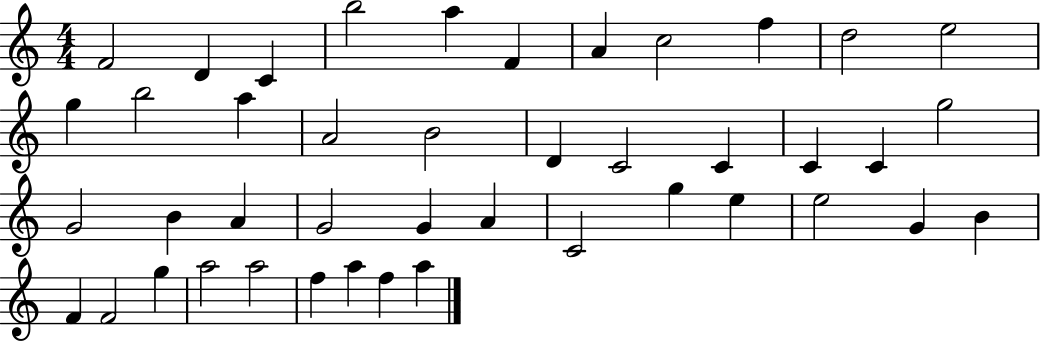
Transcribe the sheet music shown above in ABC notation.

X:1
T:
M:4/4
L:1/8
K:C
F4 D2 C2 | b4 a2 F2 | A2 c4 f2 | d4 e4 |
g2 b4 a2 | A4 B4 | D2 C4 C2 | C2 C2 g4 |
G4 B2 A2 | G4 G2 A2 | C4 g2 e2 | e4 G2 B2 |
F2 F4 g2 | a4 a4 | f2 a2 f2 a2 |]